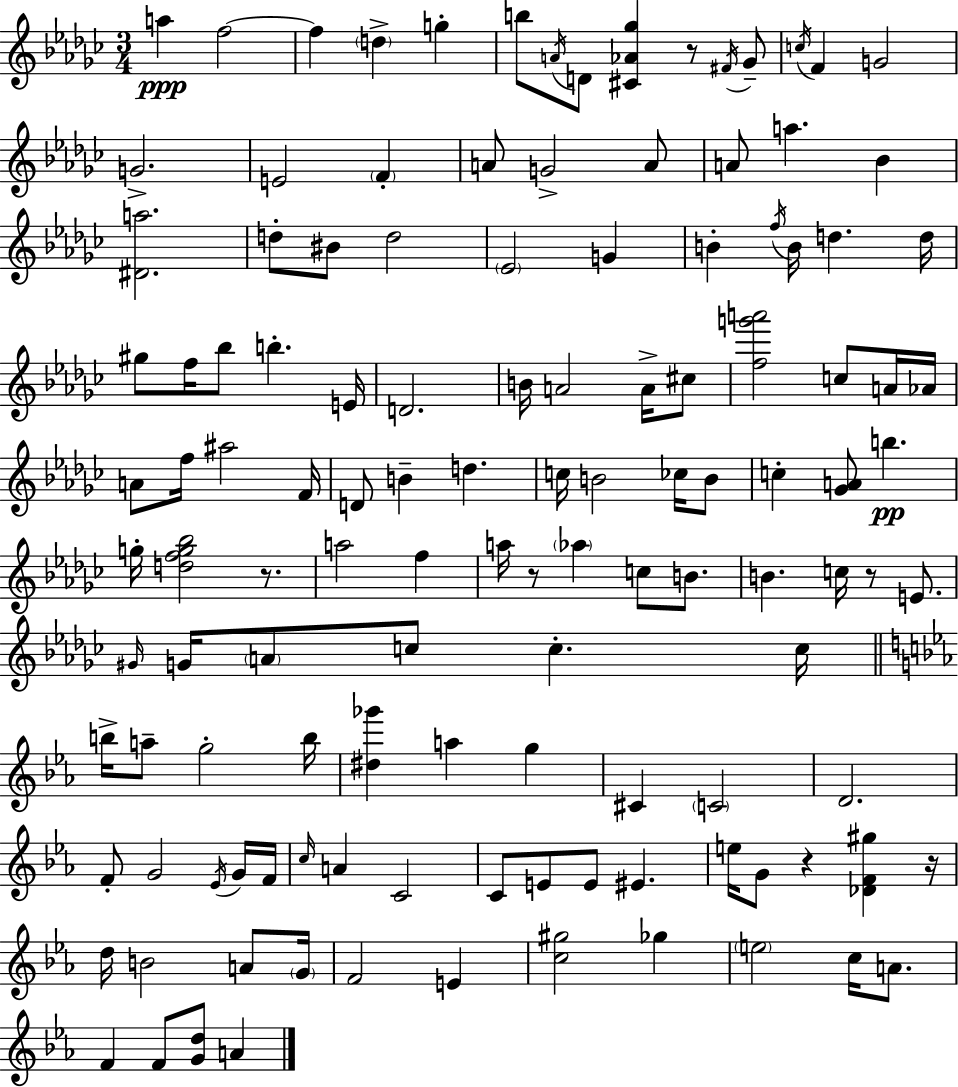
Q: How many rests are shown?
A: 6